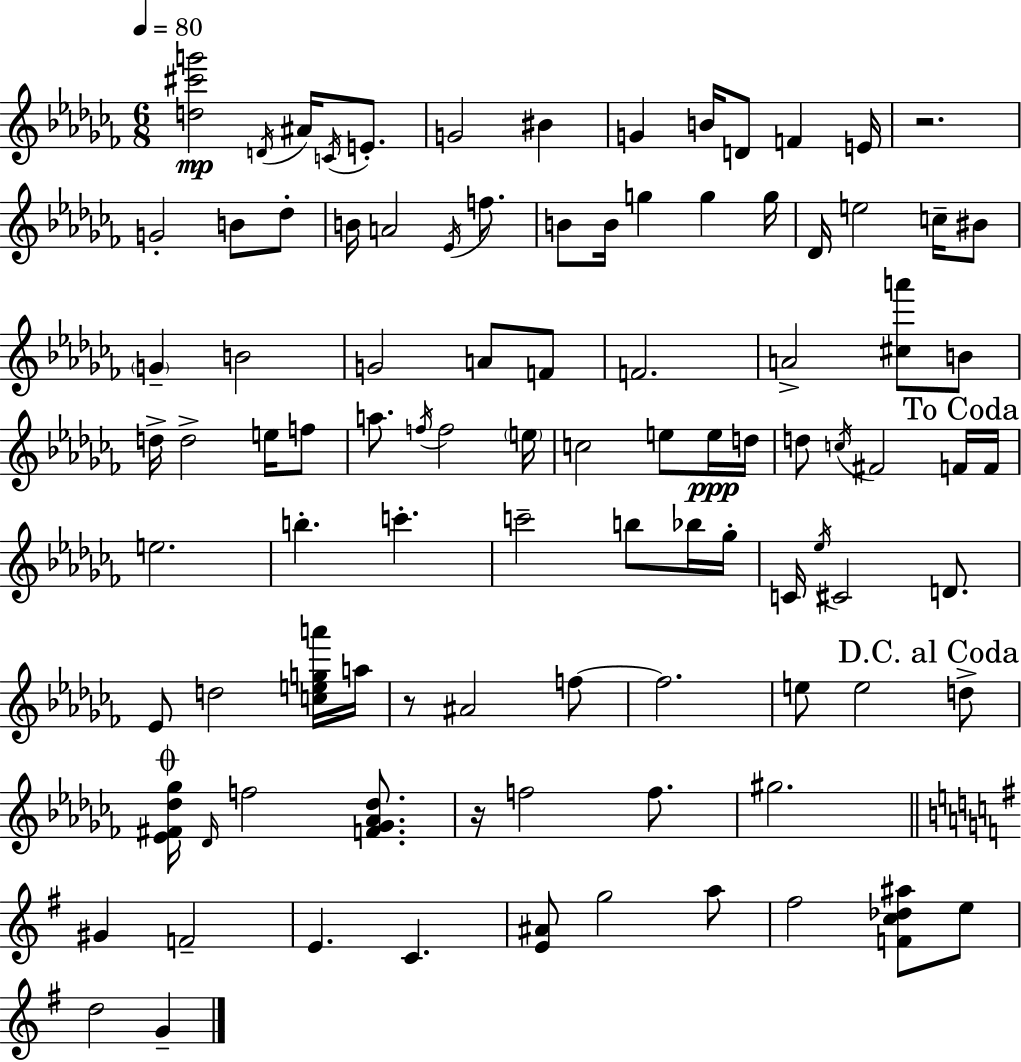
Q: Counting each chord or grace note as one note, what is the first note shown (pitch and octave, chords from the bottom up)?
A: [D5,C#6,G6]